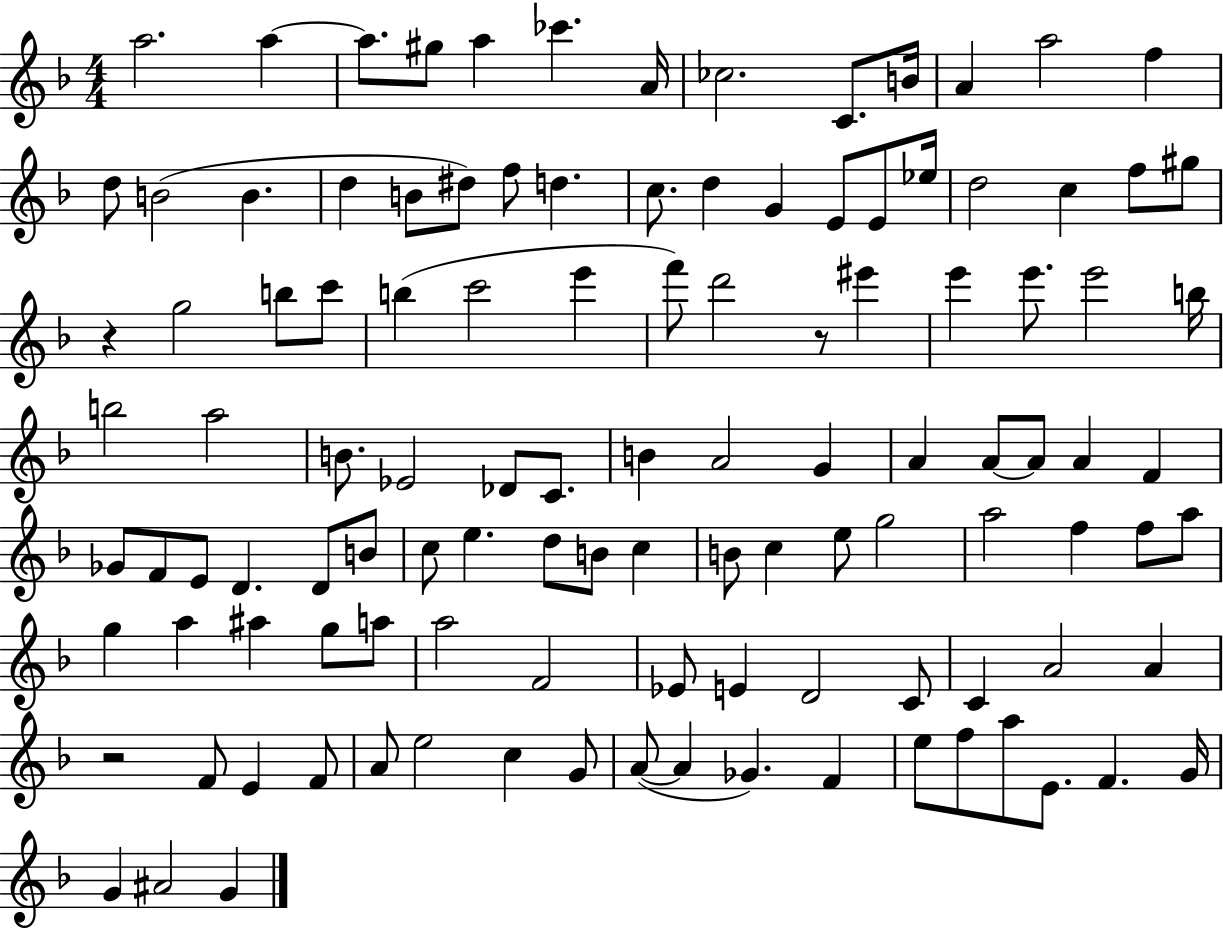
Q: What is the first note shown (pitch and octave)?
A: A5